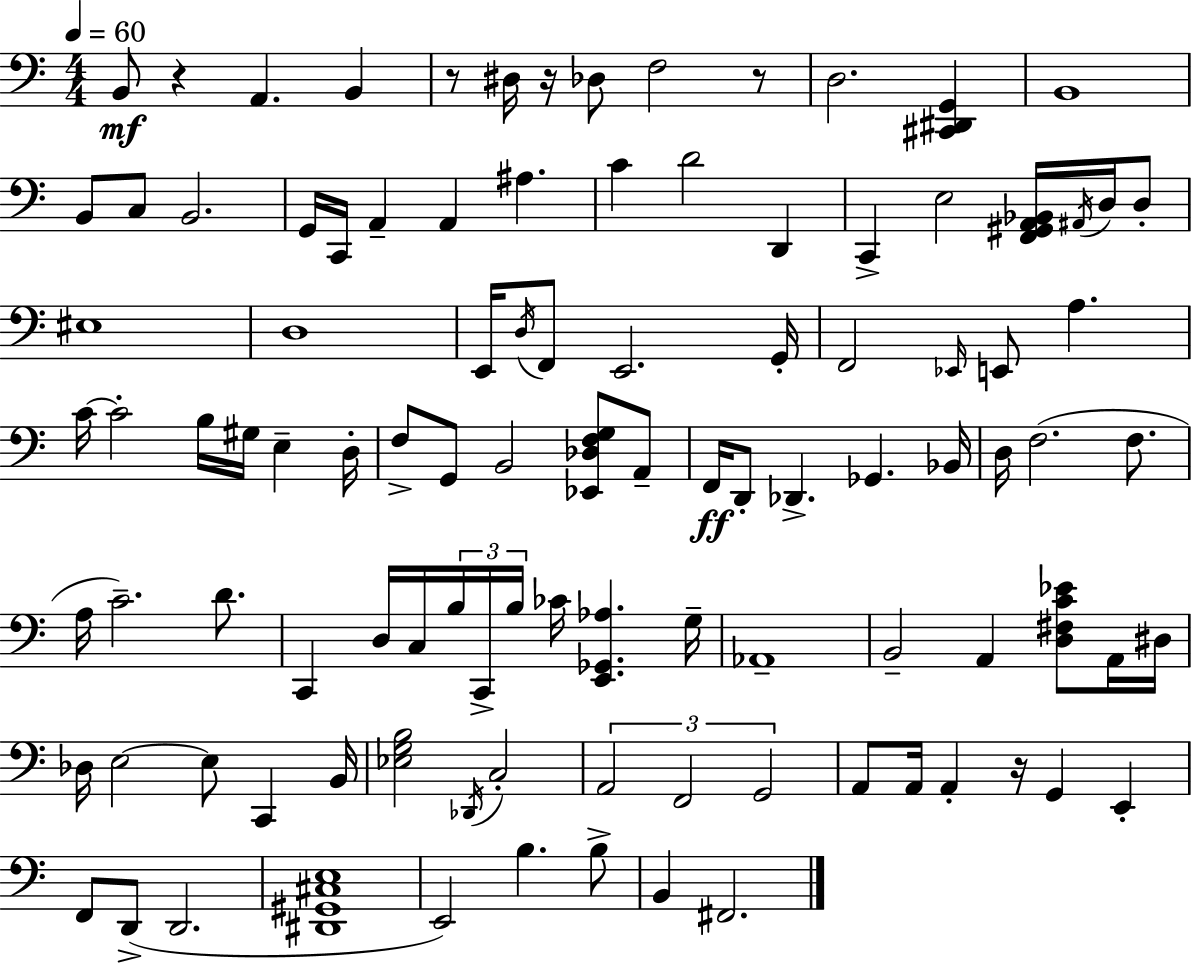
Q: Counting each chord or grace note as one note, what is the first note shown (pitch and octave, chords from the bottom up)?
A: B2